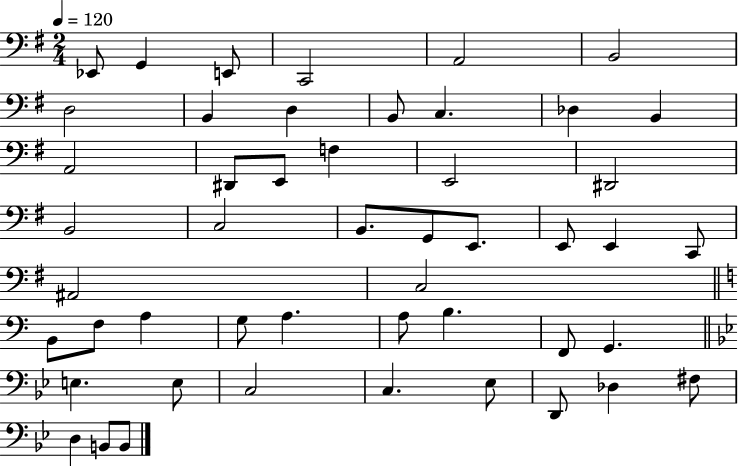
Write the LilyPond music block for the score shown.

{
  \clef bass
  \numericTimeSignature
  \time 2/4
  \key g \major
  \tempo 4 = 120
  ees,8 g,4 e,8 | c,2 | a,2 | b,2 | \break d2 | b,4 d4 | b,8 c4. | des4 b,4 | \break a,2 | dis,8 e,8 f4 | e,2 | dis,2 | \break b,2 | c2 | b,8. g,8 e,8. | e,8 e,4 c,8 | \break ais,2 | c2 | \bar "||" \break \key c \major b,8 f8 a4 | g8 a4. | a8 b4. | f,8 g,4. | \break \bar "||" \break \key bes \major e4. e8 | c2 | c4. ees8 | d,8 des4 fis8 | \break d4 b,8 b,8 | \bar "|."
}